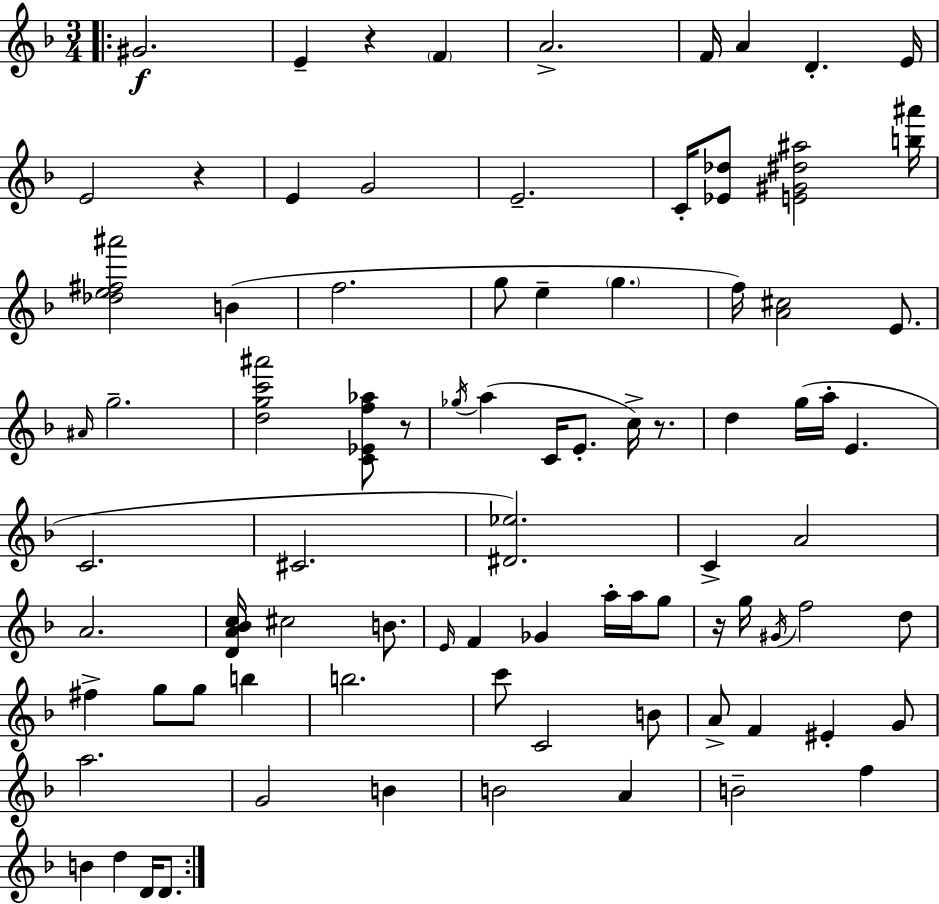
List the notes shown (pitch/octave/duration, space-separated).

G#4/h. E4/q R/q F4/q A4/h. F4/s A4/q D4/q. E4/s E4/h R/q E4/q G4/h E4/h. C4/s [Eb4,Db5]/e [E4,G#4,D#5,A#5]/h [B5,A#6]/s [Db5,E5,F#5,A#6]/h B4/q F5/h. G5/e E5/q G5/q. F5/s [A4,C#5]/h E4/e. {A#4/s} G5/h. [D5,G5,C6,A#6]/h [C4,Eb4,F5,Ab5]/e R/e {Gb5/s} A5/q C4/s E4/e. C5/s R/e. D5/q G5/s A5/s E4/q. C4/h. C#4/h. [D#4,Eb5]/h. C4/q A4/h A4/h. [D4,A4,Bb4,C5]/s C#5/h B4/e. {E4/s} F4/q Gb4/q A5/s A5/s G5/e R/s G5/s {G#4/s} F5/h D5/e F#5/q G5/e G5/e B5/q B5/h. C6/e C4/h B4/e A4/e F4/q E#4/q G4/e A5/h. G4/h B4/q B4/h A4/q B4/h F5/q B4/q D5/q D4/s D4/e.